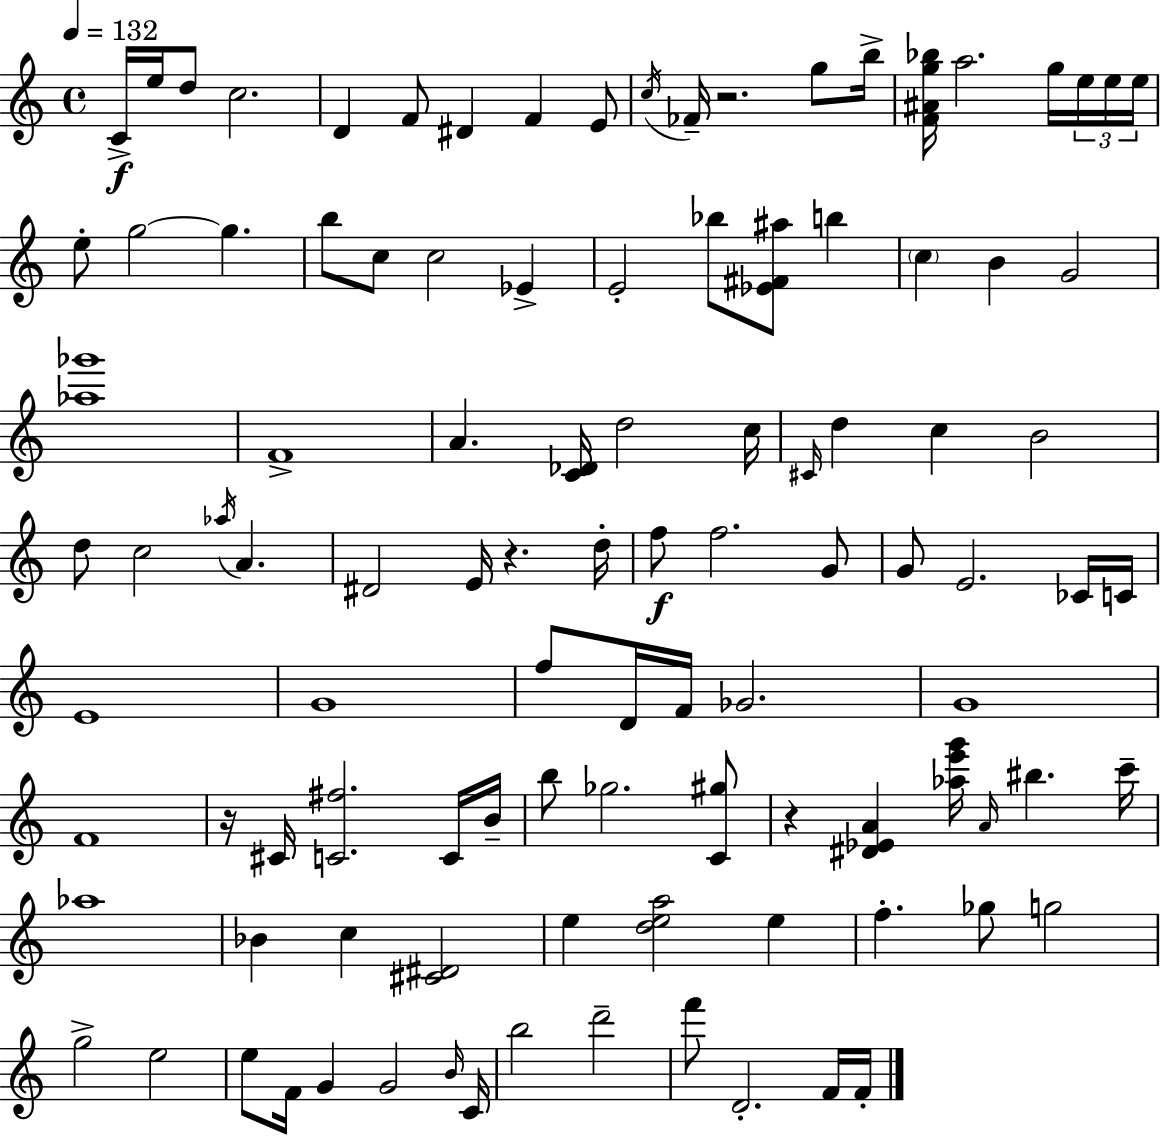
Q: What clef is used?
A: treble